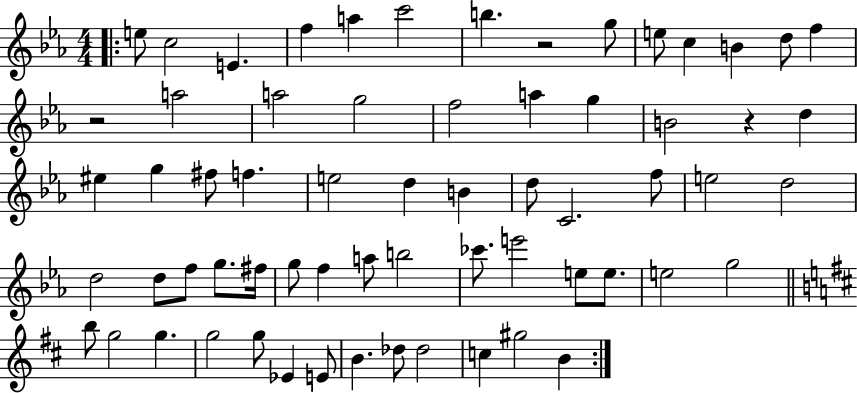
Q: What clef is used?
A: treble